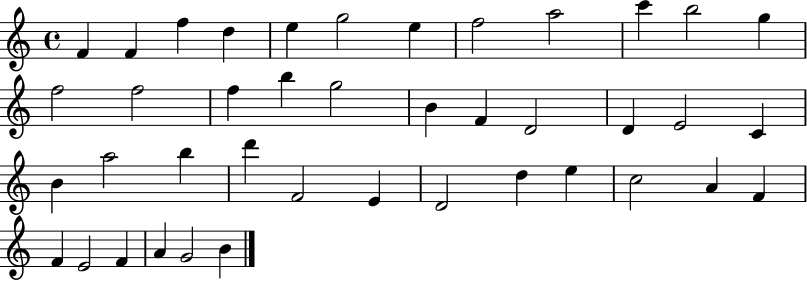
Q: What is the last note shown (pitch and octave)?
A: B4